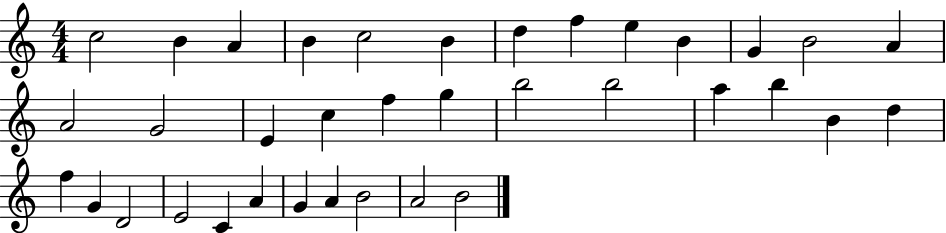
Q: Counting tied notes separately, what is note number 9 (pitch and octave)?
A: E5